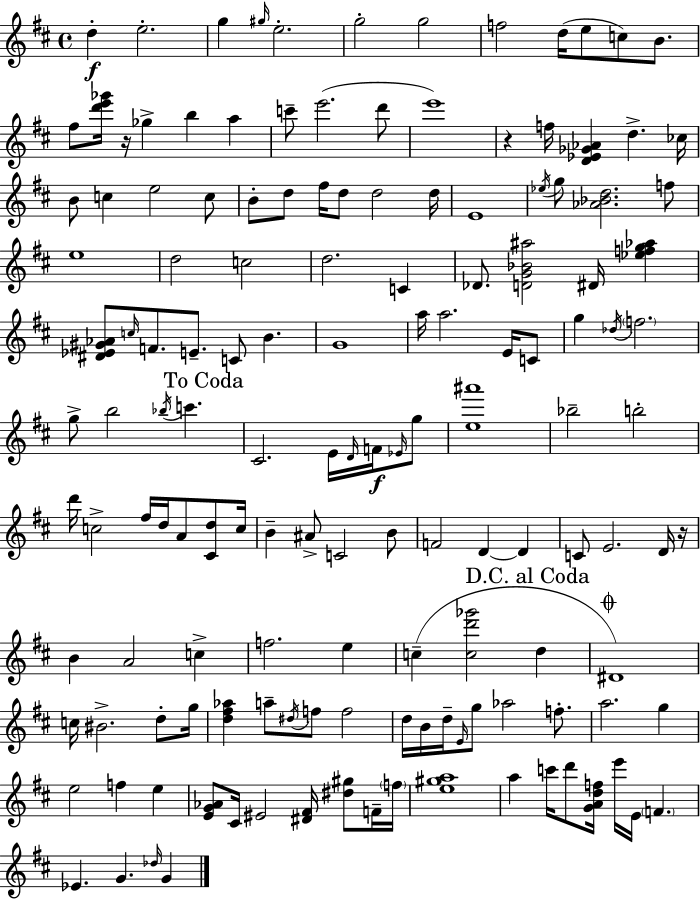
D5/q E5/h. G5/q {G#5/s} E5/h. G5/h G5/h F5/h D5/s E5/e C5/e B4/e. F#5/e [D6,E6,Gb6]/s R/s Gb5/q B5/q A5/q C6/e E6/h. D6/e E6/w R/q F5/s [D4,Eb4,Gb4,Ab4]/q D5/q. Cb5/s B4/e C5/q E5/h C5/e B4/e D5/e F#5/s D5/e D5/h D5/s E4/w {Eb5/s} G5/e [Ab4,Bb4,D5]/h. F5/e E5/w D5/h C5/h D5/h. C4/q Db4/e. [D4,G4,Bb4,A#5]/h D#4/s [Eb5,F5,G5,Ab5]/q [D#4,Eb4,G#4,Ab4]/e {C5/s} F4/e. E4/e. C4/e B4/q. G4/w A5/s A5/h. E4/s C4/e G5/q {Db5/s} F5/h. G5/e B5/h {Bb5/s} C6/q. C#4/h. E4/s {D4/s} F4/s {Eb4/s} G5/e [E5,A#6]/w Bb5/h B5/h D6/s C5/h F#5/s D5/s A4/e [C#4,D5]/e C5/s B4/q A#4/e C4/h B4/e F4/h D4/q D4/q C4/e E4/h. D4/s R/s B4/q A4/h C5/q F5/h. E5/q C5/q [C5,D6,Gb6]/h D5/q D#4/w C5/s B#4/h. D5/e G5/s [D5,F#5,Ab5]/q A5/e {D#5/s} F5/e F5/h D5/s B4/s D5/s {E4/s} G5/e Ab5/h F5/e. A5/h. G5/q E5/h F5/q E5/q [E4,G4,Ab4]/e C#4/s E#4/h [D#4,F#4]/s [D#5,G#5]/e F4/s F5/s [E5,G#5,A5]/w A5/q C6/s D6/e [G4,A4,D5,F5]/s E6/s E4/s F4/q. Eb4/q. G4/q. {Db5/s} G4/q